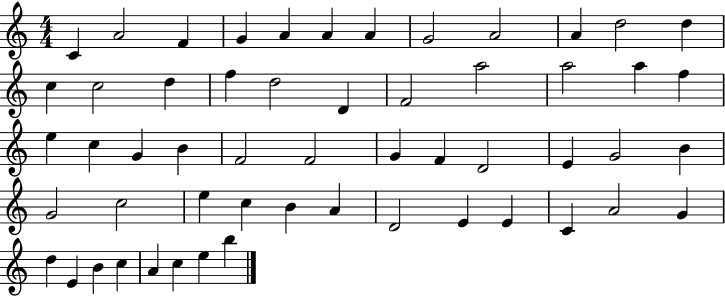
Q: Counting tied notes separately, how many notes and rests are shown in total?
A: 55